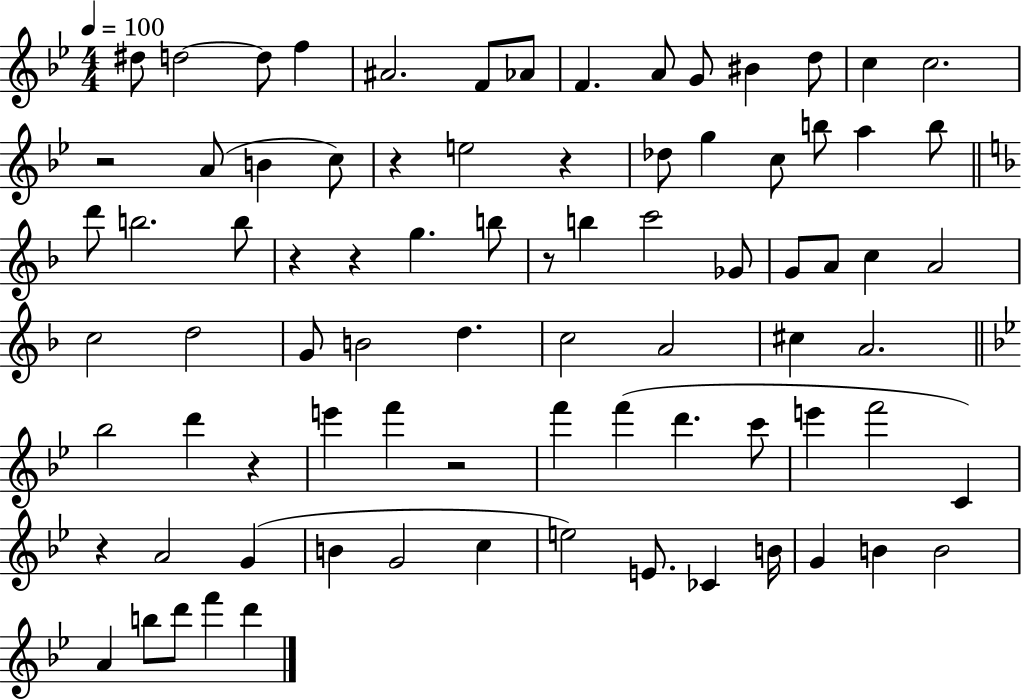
X:1
T:
M:4/4
L:1/8
Q:1/4=100
K:Bb
^d =d4- =d f2 | ^A6 F _A | F3 A G ^B2 d | c2 c6 |
z4 (A =B2 c) | z2 =e4 z2 | _d g2 c =b a2 =b ||
K:F
d' =b6 =b | z2 z2 g3 =b | z =b2 c'4 _G | G A c2 A4 |
c4 d4 | G =B4 d3 | c4 A4 | ^c2 A6 ||
K:Bb
b4 d'2 z2 | =e'2 f'2 z4 | f'2 (f'2 d'3 c' | =e'2 f'4 C2) |
z2 A4 (G2 | =B2 G4 c2 | =e4) =E3/2 _C2 =B/2 | G2 =B2 =B4 |
A2 =b d' f'2 d'2 |]